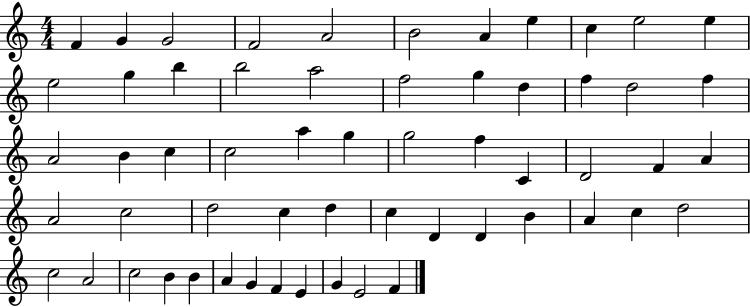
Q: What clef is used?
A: treble